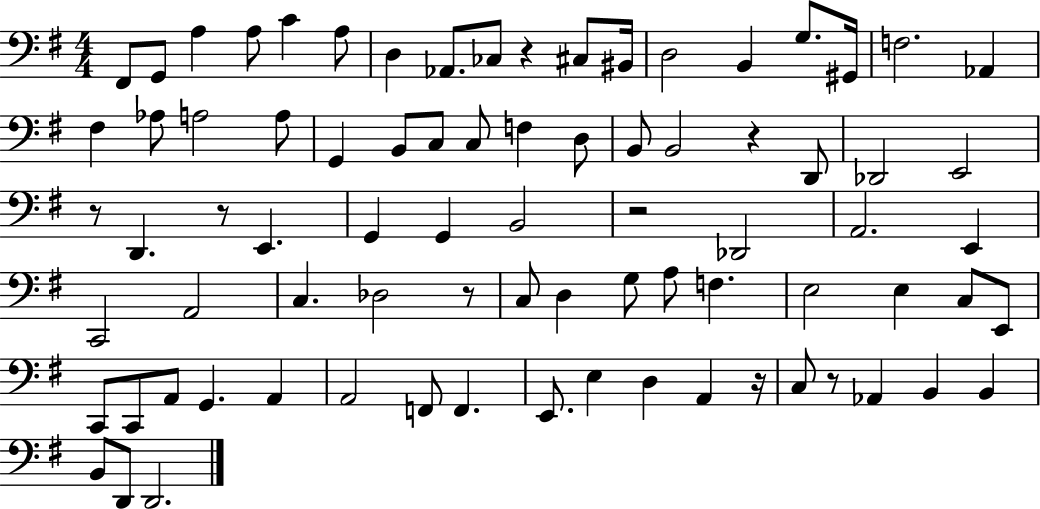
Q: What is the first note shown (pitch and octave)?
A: F#2